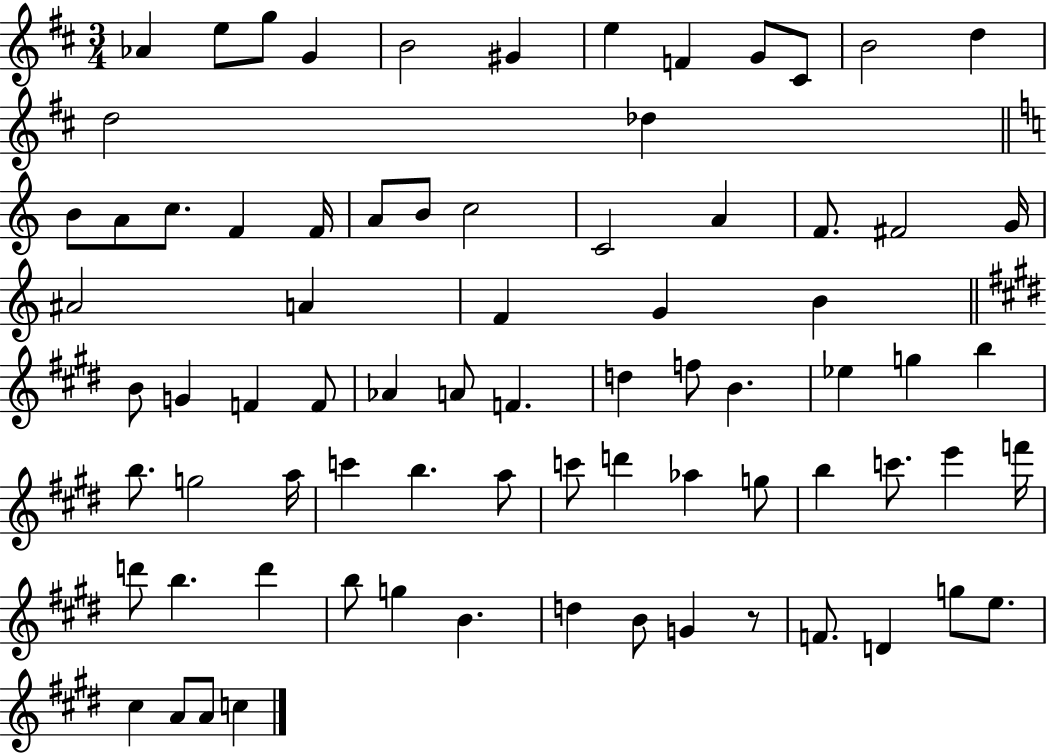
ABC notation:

X:1
T:
M:3/4
L:1/8
K:D
_A2 e g G2 | B4 ^G2 | e2 =F2 G C | B4 d2 |
d4 _d2 ||
K:Am
B A c3/2 F2 F/2 | A B c4 | C4 A2 | F3/2 ^F4 G/2 |
^A4 =A2 | F2 G2 B2 ||
K:E
B =G2 =F2 =F | _A2 =A =F3 | =d2 =f B3 | _e2 =g2 b2 |
b3/2 =g4 a/2 | =c'2 b3 a | =c' =d'2 _a2 =g | b2 =c'3/2 e'2 =f'/2 |
=d' b3 =d'2 | b =g2 B3 | =d2 B =G2 z | =F3/2 =D2 =g e3/2 |
c2 A A =c2 |]